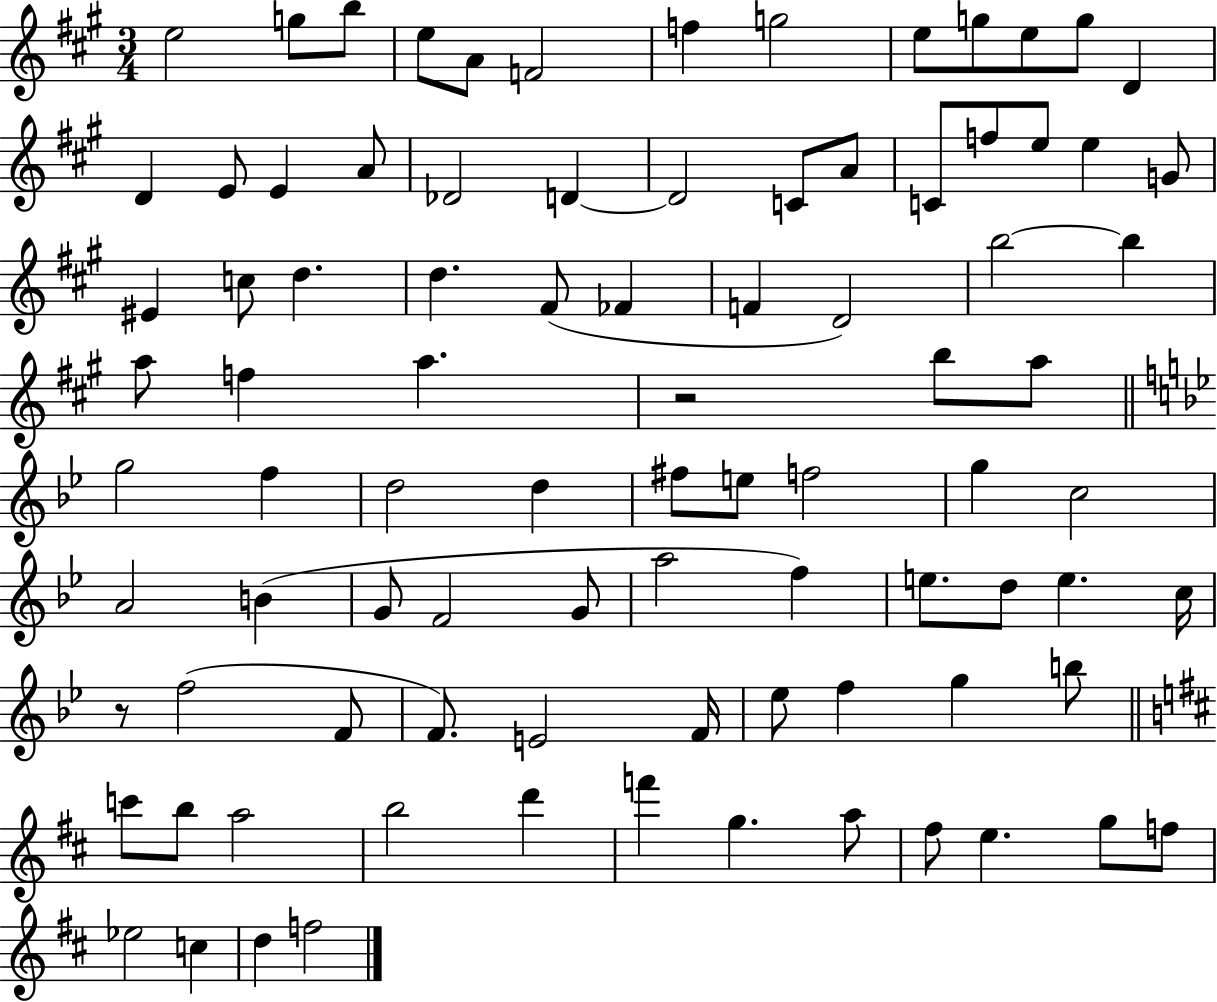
X:1
T:
M:3/4
L:1/8
K:A
e4 =g b | e A =F4 | =f2 =g4 | e =g e =g D2 |
D2 E E2 A | _D4 =D2- | D4 =C A | =C =f e e2 =G |
^E2 =c d3 | d3 (F _F2 | =F2 D4) | b4- b2 |
a =f2 a3 | z4 b a ||
K:Gm
g4 f2 | d4 d2 | ^f =e =f4 | g2 c4 |
A4 (=B2 | G F4 G | a4 f2) | =e3/2 d =e3 c/2 |
z (f4 F | F3/2) =E4 F/2 | e f2 g2 =b ||
K:D
=c' b a4 | b4 d'2 | =f'2 g3 a | f e3 g =f |
_e4 =c2 | d2 =f4 |]